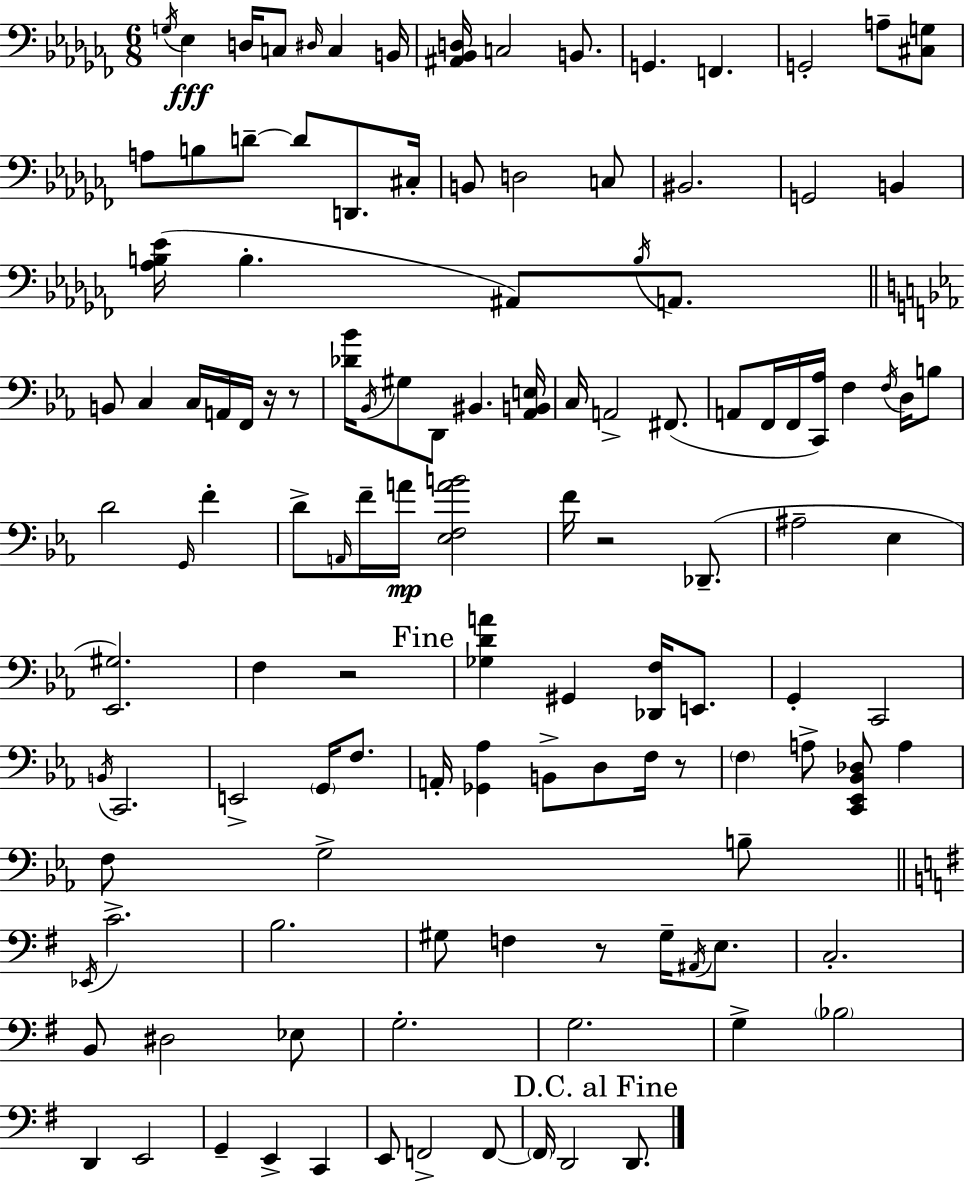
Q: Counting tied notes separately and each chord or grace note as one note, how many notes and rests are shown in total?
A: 124